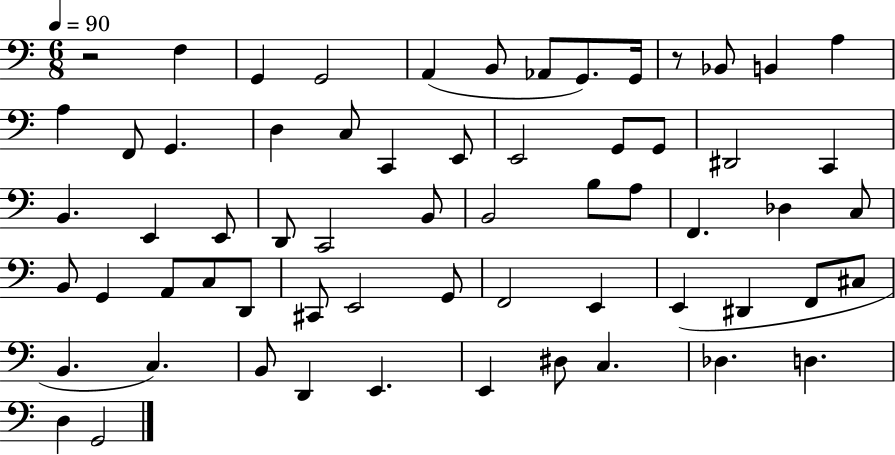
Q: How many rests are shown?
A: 2